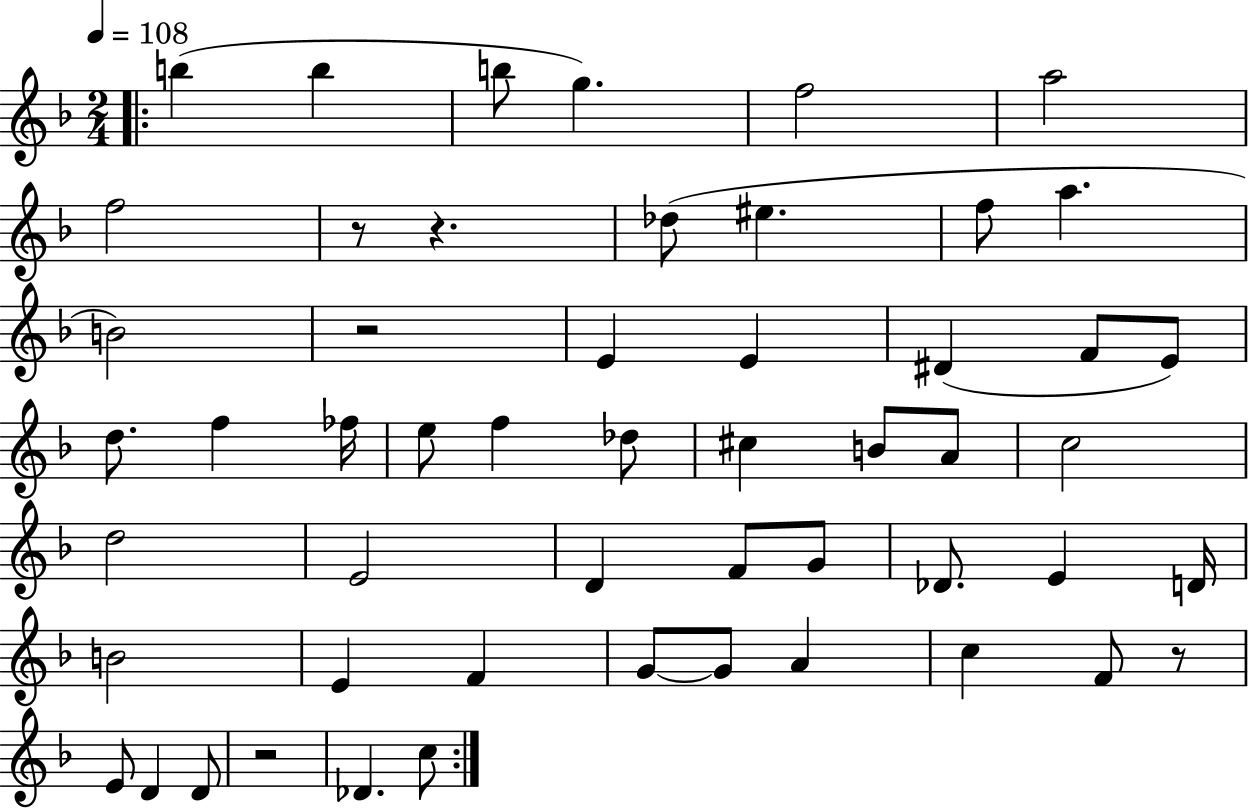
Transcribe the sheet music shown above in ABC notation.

X:1
T:
M:2/4
L:1/8
Q:1/4=108
K:F
|: (=b2 =b2 | =b g3) | f4 | a4 |
f4 | z z3 | (_d ^e3 | f a3 |
=B4) | z4 | E2 E2 | (^D2 F E) |
d3/2 f2 _f/2 | e f2 _d | ^c2 =B A | c4 |
d4 | E4 | D2 F G | _D3/2 E2 =D/2 |
=B4 | E2 F2 | G- G A2 | c2 F z |
E D2 D | z4 | _D3 c :|